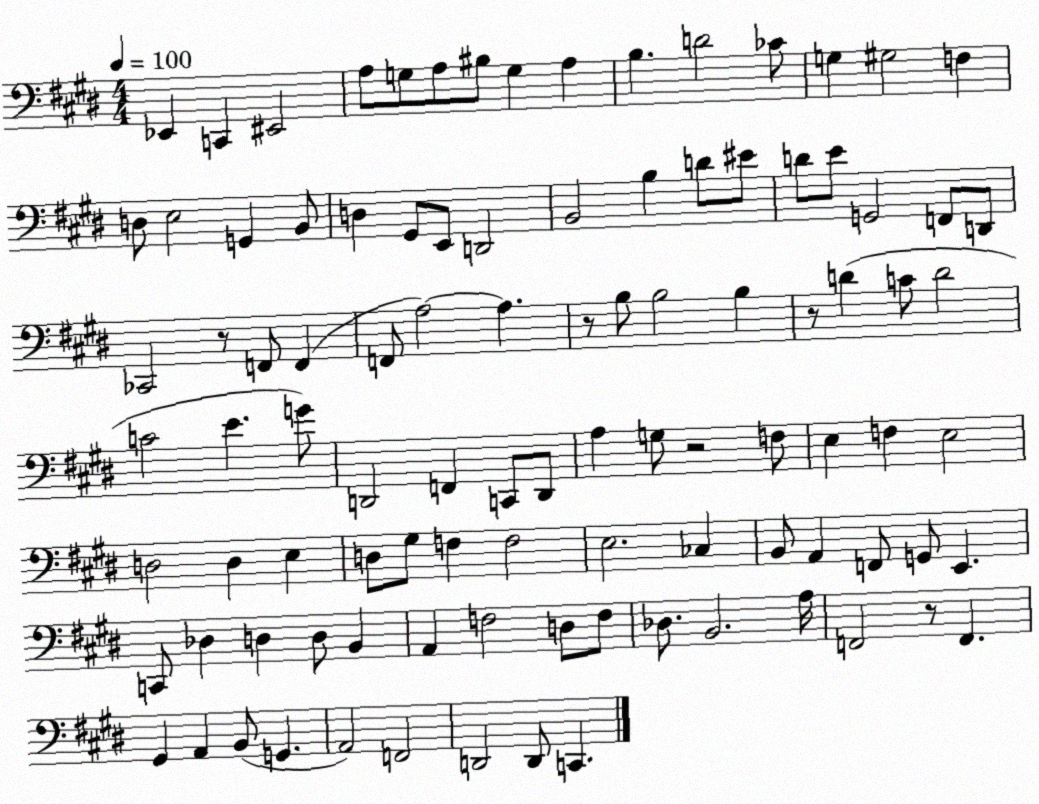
X:1
T:
M:4/4
L:1/8
Q:1/4=100
K:E clef=bass
_E,,2 =C,,2 ^E,,4 | A, =G, A, ^B, =G,2 A,2 | B,3 =D4 _C | =G,2 ^G,4 =F,2 |
=D, E,4 =G,,2 B,, | =D,2 G,, E,, =D,,4 | B,,4 B,2 =D ^E | =D E =G,,4 =F,, =D,, |
_C,,4 z =F,, (=F,,2 | =F,, A,4-) A,3 | z B, B,4 B,2 | z (=D2 =C =D4 |
=C4 E3 =G) | =D,,4 =F,,2 =C,, =D,, | A,2 =G, z4 =F, | E,2 =F,2 E,4 |
=D,4 =D,2 E,2 | =D, G, =F,2 =F,4 | E,6 _C,2 | B,, A,,2 =F,, =G,, E,,3 |
=C,, _D,2 =D,2 =D, B,,2 | A,,2 =F,4 =D, =F, | _D,3/2 B,,6 A,/2 | =F,,4 z =F,,3 |
G,,2 A,,2 (B,, =G,,3 | A,,4) =F,,4 | =D,,4 =D,, =C,,3 |]